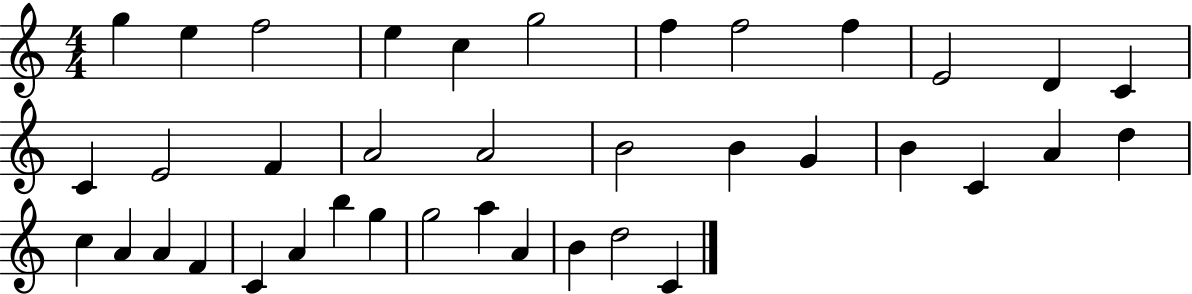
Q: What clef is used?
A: treble